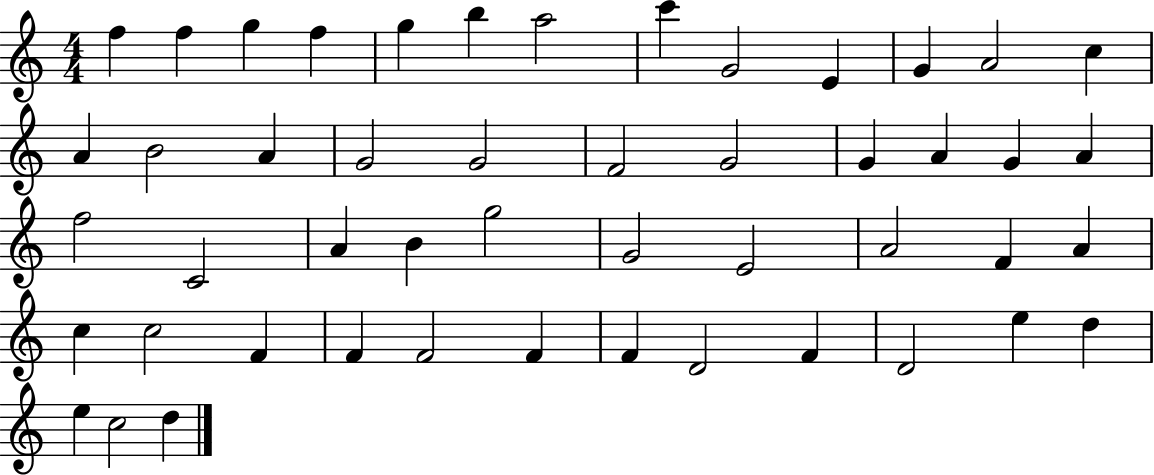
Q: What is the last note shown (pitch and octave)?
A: D5